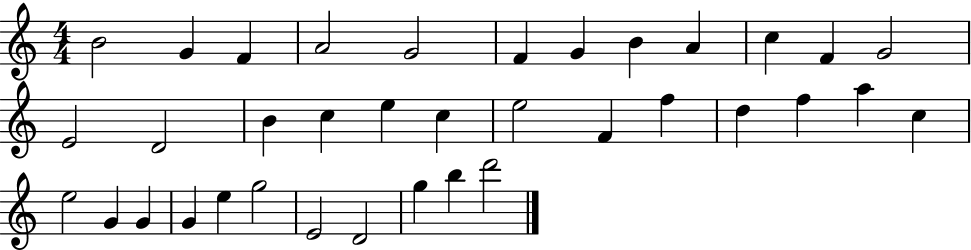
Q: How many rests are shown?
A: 0